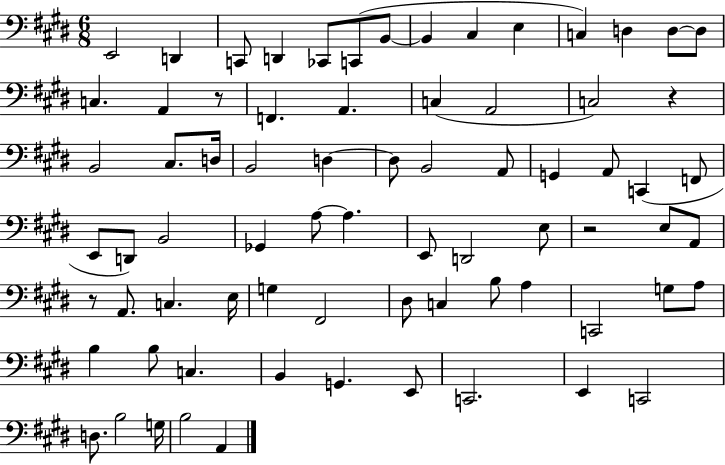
X:1
T:
M:6/8
L:1/8
K:E clef=bass
E,,4 =D,,2 | =C,, =D,,2 _C,, (=C,, B,,- | B,,2 C,2 E,2 | =C,2) =D,2 =D,- =D, |
=C,3 A,,2 z | =F,,3 A,,3 | (=C,2 A,,4 | =C,4) z2 |
B,,4 C,3/2 =D,/2 | B,,4 =D,2- | =D, B,,4 A,, | =G,,2 A,, (=C,,2 =F,, |
E,, =D,,) B,,4 | _G,,2 A,- A,3 | E,, =D,,4 E, | z4 E, A,, |
z A,,3/2 =C,3 E,/2 | =G,2 F,,4 | D, =C,2 B, A,2 | =C,,4 =G, A, |
B,2 B, =C,3 | B,,2 =G,,3 E,, | =C,,6 | E,,2 =C,,4 |
=D,3/2 B,4 =G,/2 | B,4 A,,2 |]